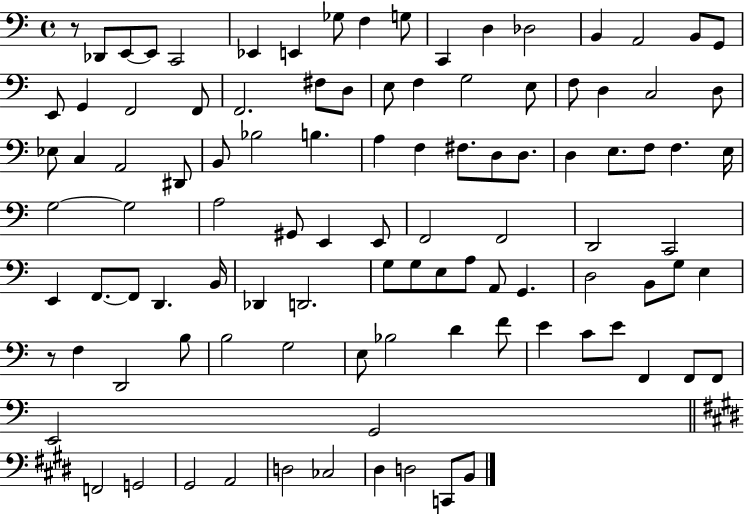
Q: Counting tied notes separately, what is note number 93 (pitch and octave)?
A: F2